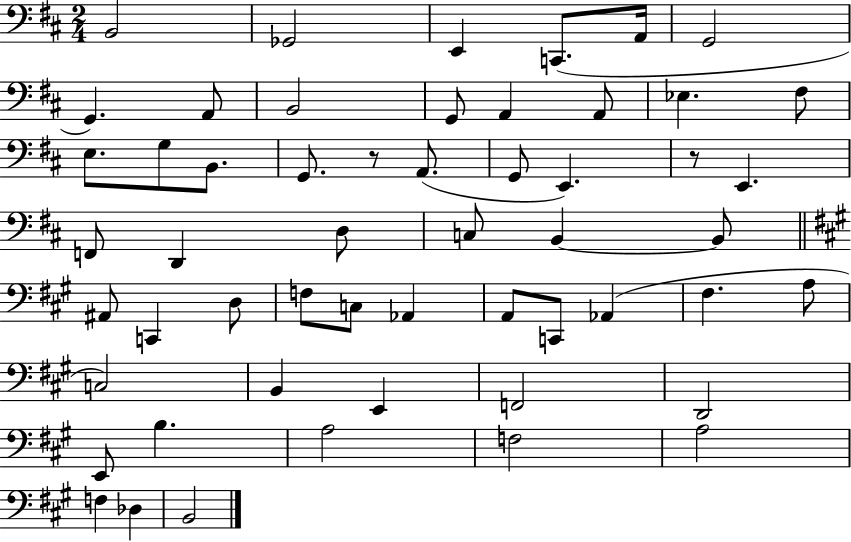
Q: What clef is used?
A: bass